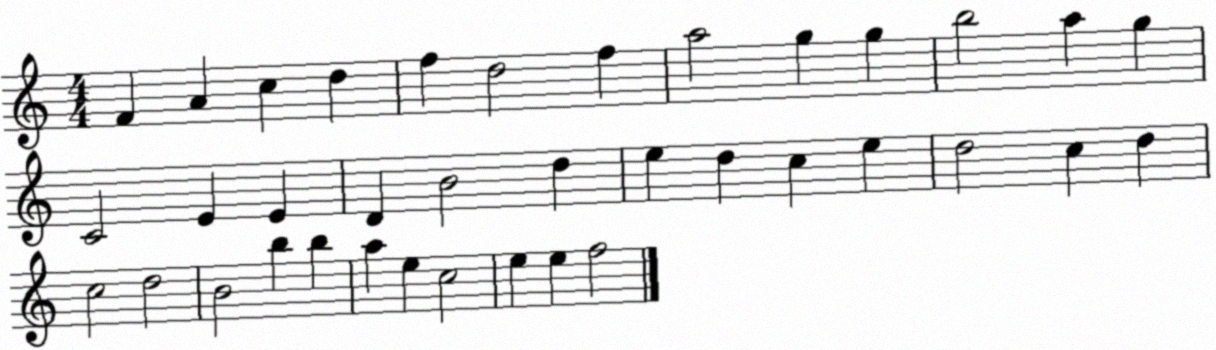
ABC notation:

X:1
T:
M:4/4
L:1/8
K:C
F2 A2 c2 d2 | f2 d4 f2 | a4 g2 g2 | b4 a2 g2 |
C4 E2 E2 | D2 B4 d2 | e2 d2 c2 e2 | d4 c2 d2 |
c4 d4 | B4 b2 b2 | a2 e2 c4 | e2 e2 f4 |]